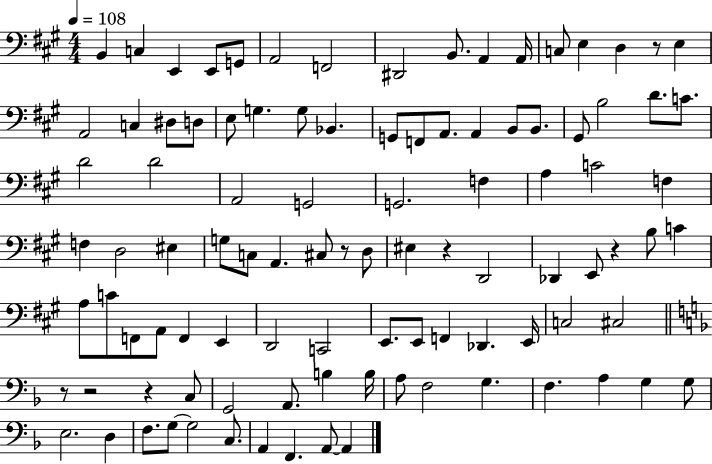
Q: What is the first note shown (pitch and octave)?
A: B2